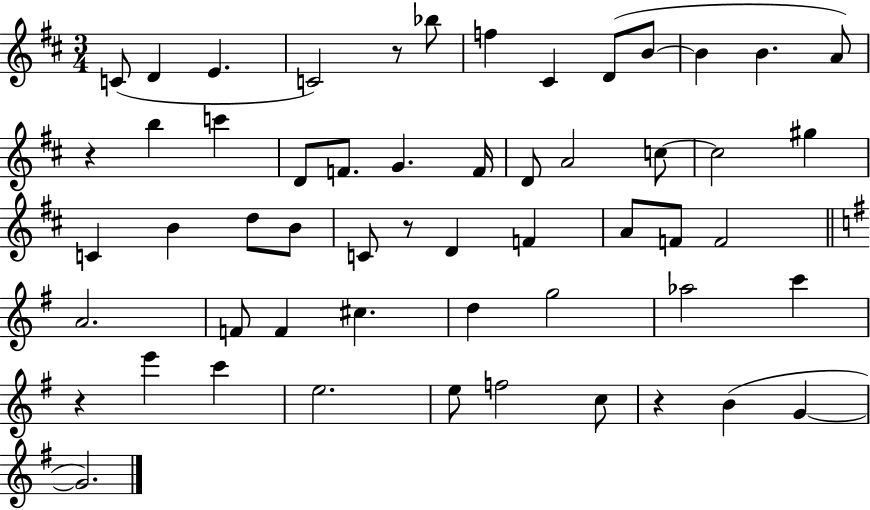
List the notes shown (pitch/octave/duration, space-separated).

C4/e D4/q E4/q. C4/h R/e Bb5/e F5/q C#4/q D4/e B4/e B4/q B4/q. A4/e R/q B5/q C6/q D4/e F4/e. G4/q. F4/s D4/e A4/h C5/e C5/h G#5/q C4/q B4/q D5/e B4/e C4/e R/e D4/q F4/q A4/e F4/e F4/h A4/h. F4/e F4/q C#5/q. D5/q G5/h Ab5/h C6/q R/q E6/q C6/q E5/h. E5/e F5/h C5/e R/q B4/q G4/q G4/h.